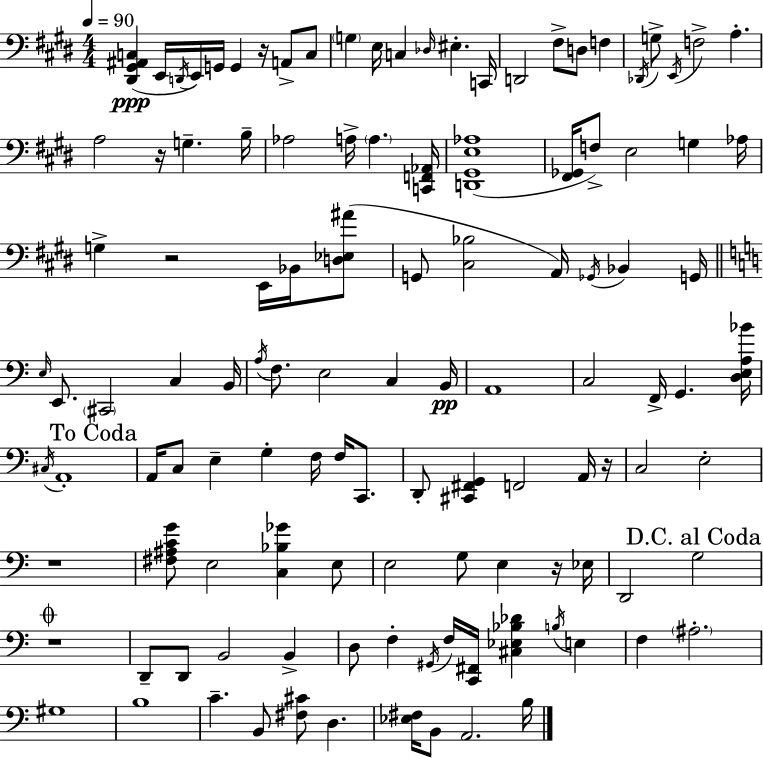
[D#2,G#2,A#2,C3]/q E2/s {D2/s} E2/s G2/s G2/q R/s A2/e C3/e G3/q E3/s C3/q {Db3/s} E#3/q. C2/s D2/h F#3/e D3/e F3/q {Db2/s} G3/e {E2/s} F3/h A3/q. A3/h R/s G3/q. B3/s Ab3/h A3/s A3/q. [C2,F2,Ab2]/s [D2,G#2,E3,Ab3]/w [F#2,Gb2]/s F3/e E3/h G3/q Ab3/s G3/q R/h E2/s Bb2/s [D3,Eb3,A#4]/e G2/e [C#3,Bb3]/h A2/s {Gb2/s} Bb2/q G2/s {E3/s} E2/e. C#2/h C3/q B2/s {A3/s} F3/e. E3/h C3/q B2/s A2/w C3/h F2/s G2/q. [D3,E3,A3,Bb4]/s {C#3/s} A2/w A2/s C3/e E3/q G3/q F3/s F3/s C2/e. D2/e [C#2,F#2,G2]/q F2/h A2/s R/s C3/h E3/h R/w [F#3,A#3,C4,G4]/e E3/h [C3,Bb3,Gb4]/q E3/e E3/h G3/e E3/q R/s Eb3/s D2/h G3/h R/w D2/e D2/e B2/h B2/q D3/e F3/q {G#2/s} F3/s [C2,F#2]/s [C#3,Eb3,Bb3,Db4]/q {B3/s} E3/q F3/q A#3/h. G#3/w B3/w C4/q. B2/e [F#3,C#4]/e D3/q. [Eb3,F#3]/s B2/e A2/h. B3/s